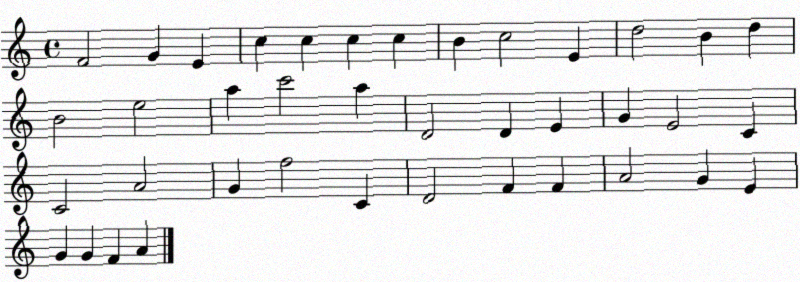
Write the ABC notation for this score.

X:1
T:
M:C
L:1/8
K:C
F4 G2 E2 | c2 c2 c2 c2 | B2 c4 E2 | d4 B2 d2 |
B4 e4 | a2 c'4 a2 | D4 D2 E2 | G2 E4 C2 |
C4 A4 | G2 f4 C2 | D4 F2 F2 | A4 G2 E2 |
G2 G2 F2 A2 |]